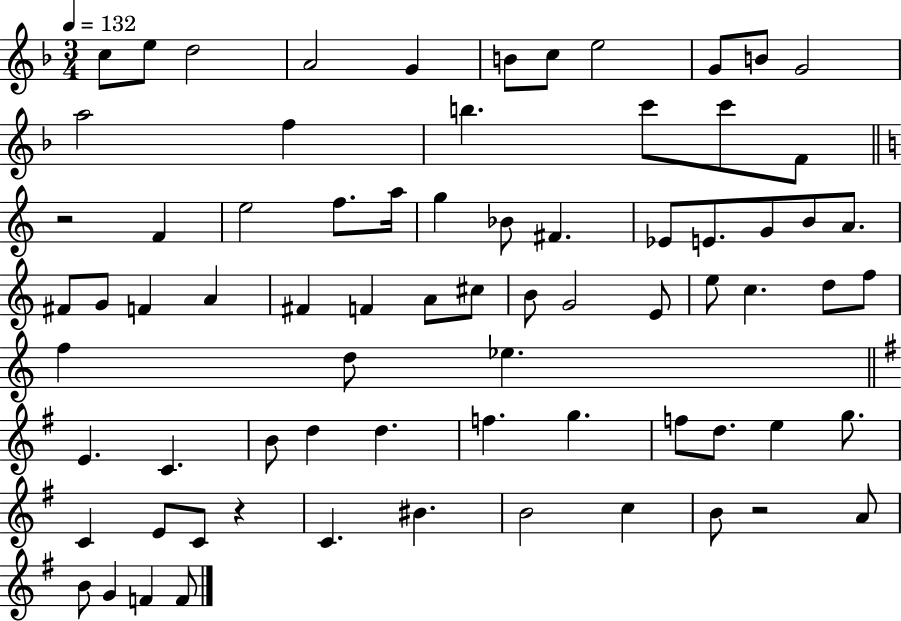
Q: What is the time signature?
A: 3/4